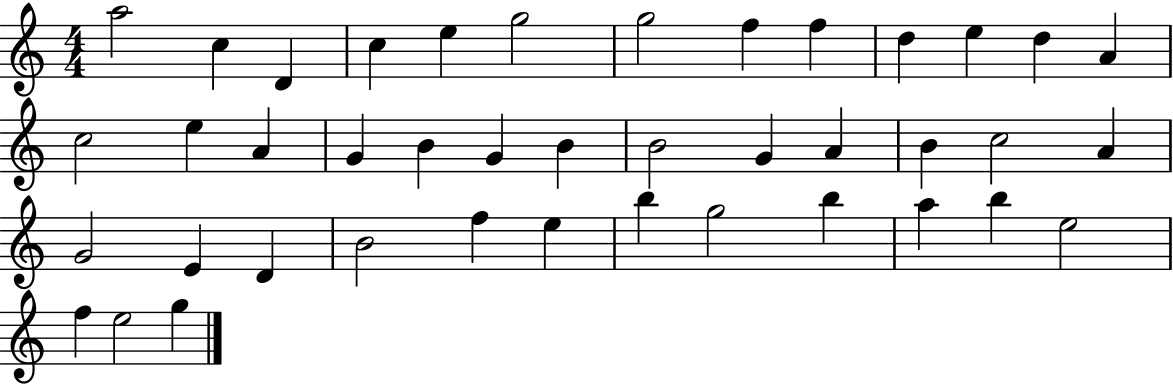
X:1
T:
M:4/4
L:1/8
K:C
a4 c2 D2 | c2 e2 g4 | g4 f2 f2 | d2 e2 d2 A2 |
c4 e2 A2 | G2 B2 G2 B2 | B4 G2 A2 | B2 c4 A2 |
G4 E2 D2 | B4 f2 e2 | b2 g4 b2 | a2 b2 e4 |
f2 e4 g2 |]